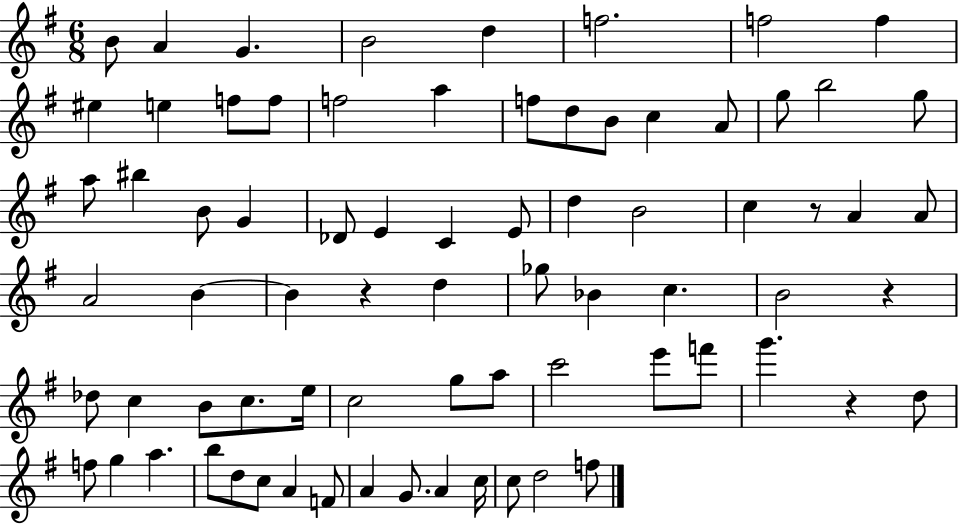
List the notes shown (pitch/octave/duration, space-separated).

B4/e A4/q G4/q. B4/h D5/q F5/h. F5/h F5/q E#5/q E5/q F5/e F5/e F5/h A5/q F5/e D5/e B4/e C5/q A4/e G5/e B5/h G5/e A5/e B#5/q B4/e G4/q Db4/e E4/q C4/q E4/e D5/q B4/h C5/q R/e A4/q A4/e A4/h B4/q B4/q R/q D5/q Gb5/e Bb4/q C5/q. B4/h R/q Db5/e C5/q B4/e C5/e. E5/s C5/h G5/e A5/e C6/h E6/e F6/e G6/q. R/q D5/e F5/e G5/q A5/q. B5/e D5/e C5/e A4/q F4/e A4/q G4/e. A4/q C5/s C5/e D5/h F5/e